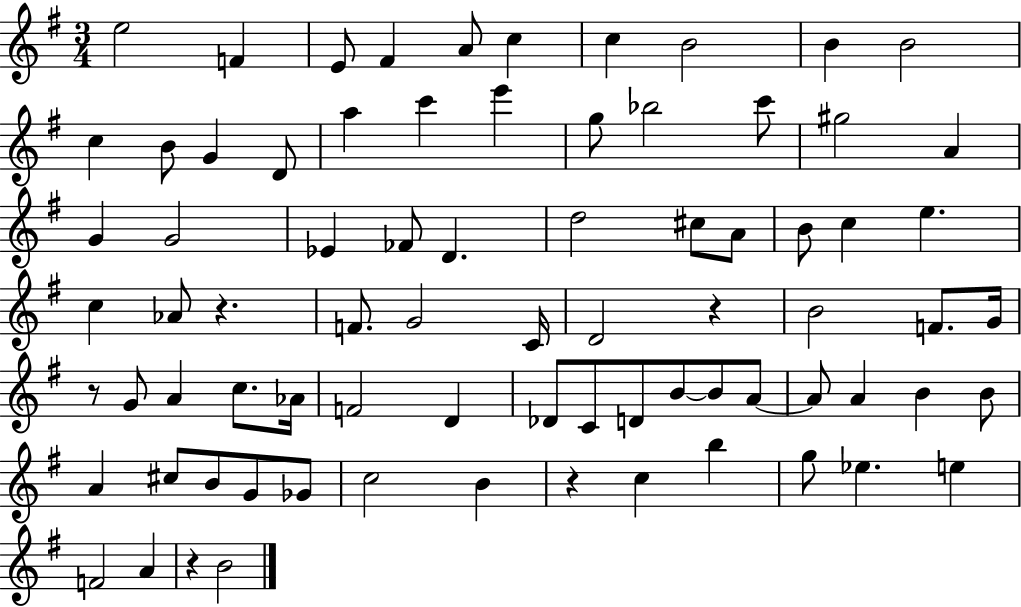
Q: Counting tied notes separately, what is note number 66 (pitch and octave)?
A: C5